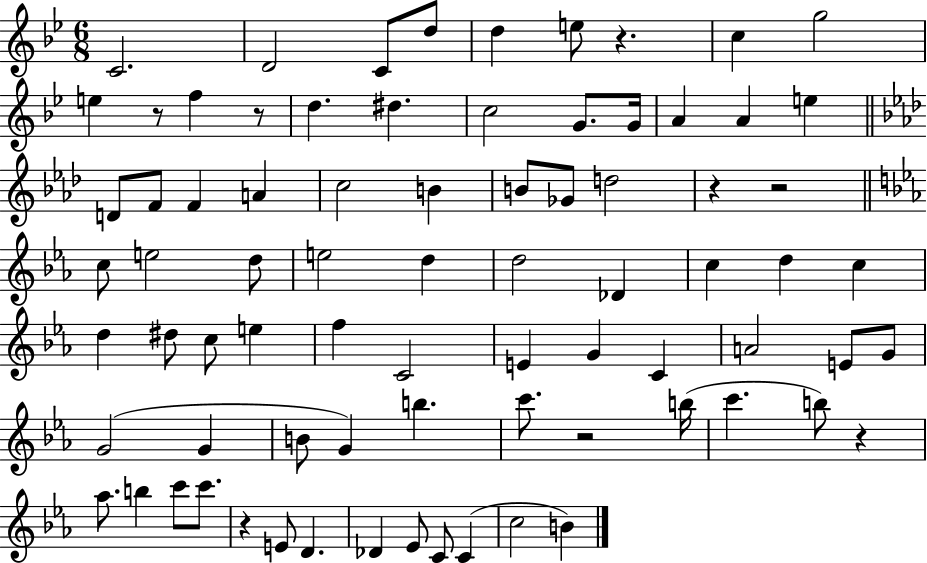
X:1
T:
M:6/8
L:1/8
K:Bb
C6 | D4 C d | d2 =e z3 | c2 g4 |
=e2 z f2 z | d3 ^d3 | c4 G3/2 G/2 | A2 A2 =e2 ||
K:Fm
=D F F2 =A2 | c4 =B2 | =B _G =d4 | z2 z4 ||
K:Eb
c =e4 d | =e4 d2 | d4 _D2 | c2 d2 c2 |
d2 ^d c =e2 | f2 C4 | =E2 G2 C2 | =A4 =E G |
(G4 G2 | =B G2) =b3 | c'3/2 z4 (=b/2 | c'3 =b) z2 |
a3/2 =b2 c' c'3/2 | z2 =E D3 | _D2 E C (C2 | c4 =B2) |]